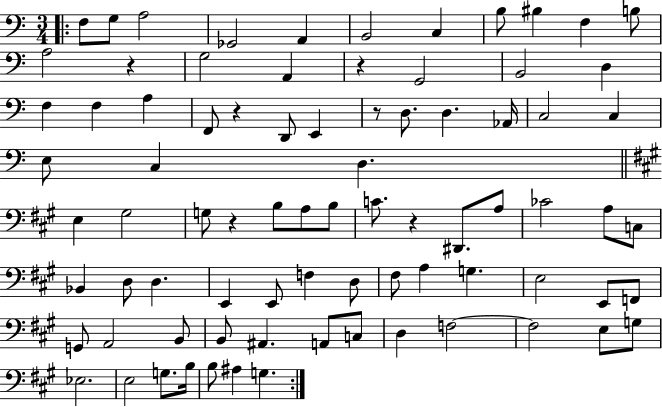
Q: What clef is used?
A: bass